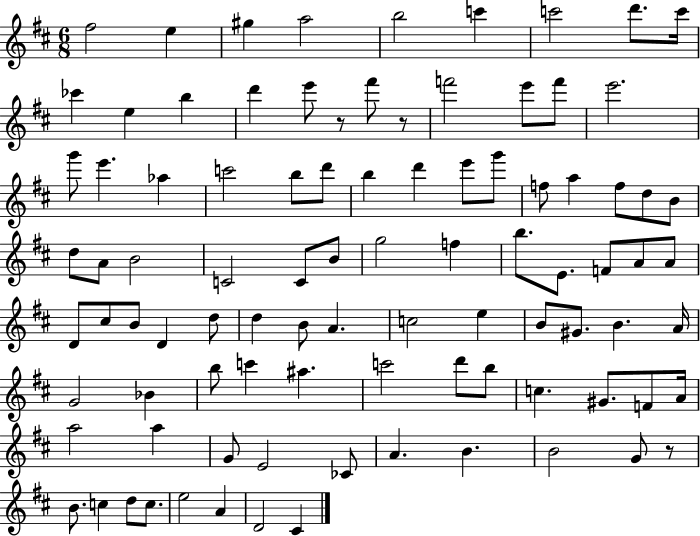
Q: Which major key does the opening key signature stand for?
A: D major